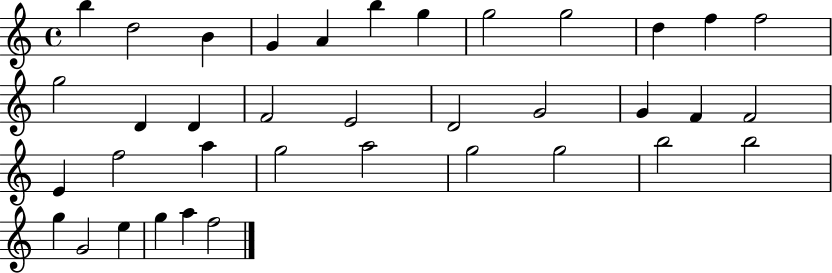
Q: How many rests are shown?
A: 0